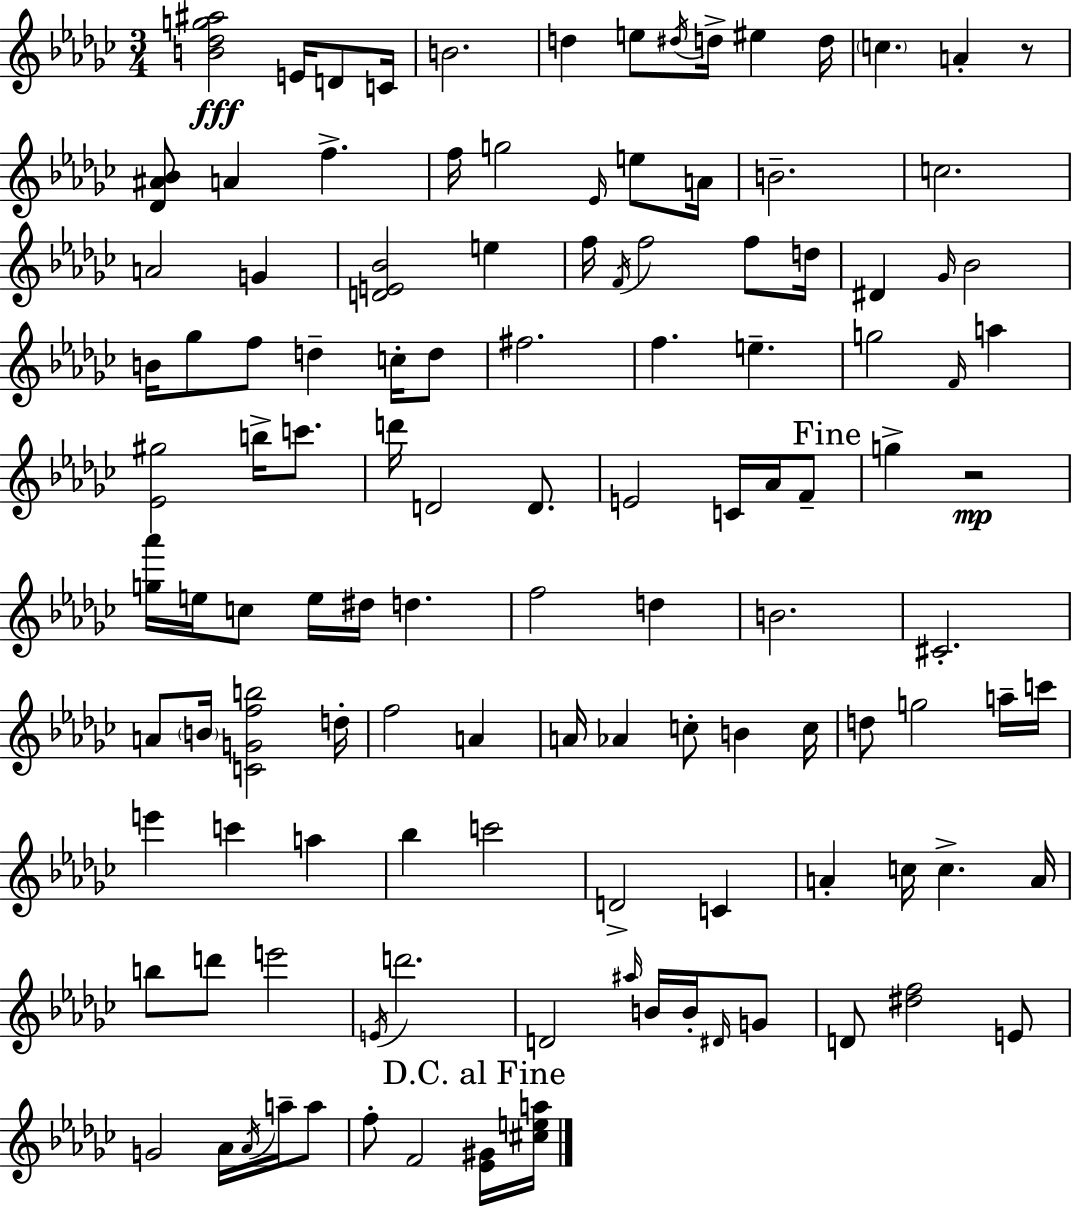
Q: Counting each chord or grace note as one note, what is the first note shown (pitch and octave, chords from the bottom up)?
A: [B4,Db5,G5,A#5]